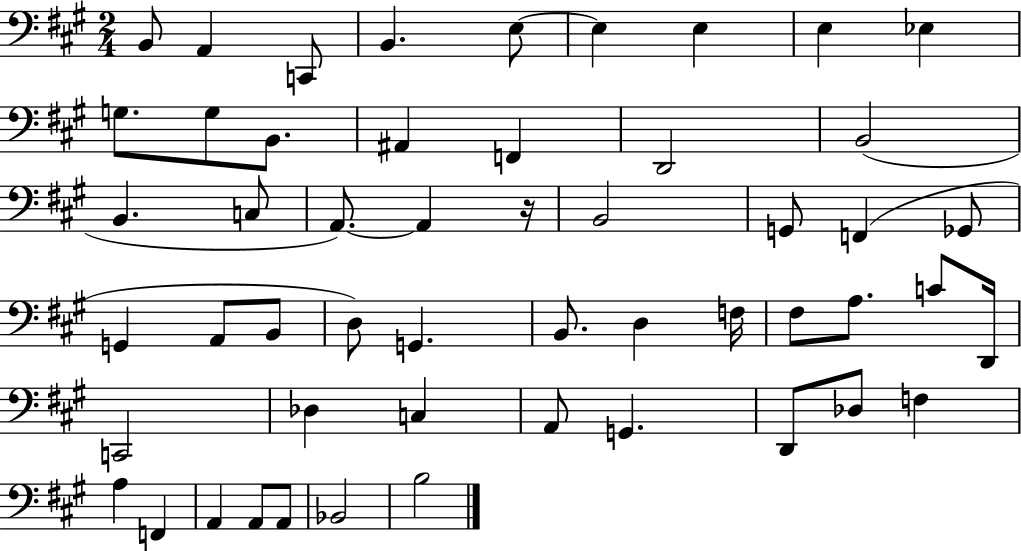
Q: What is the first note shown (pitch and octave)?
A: B2